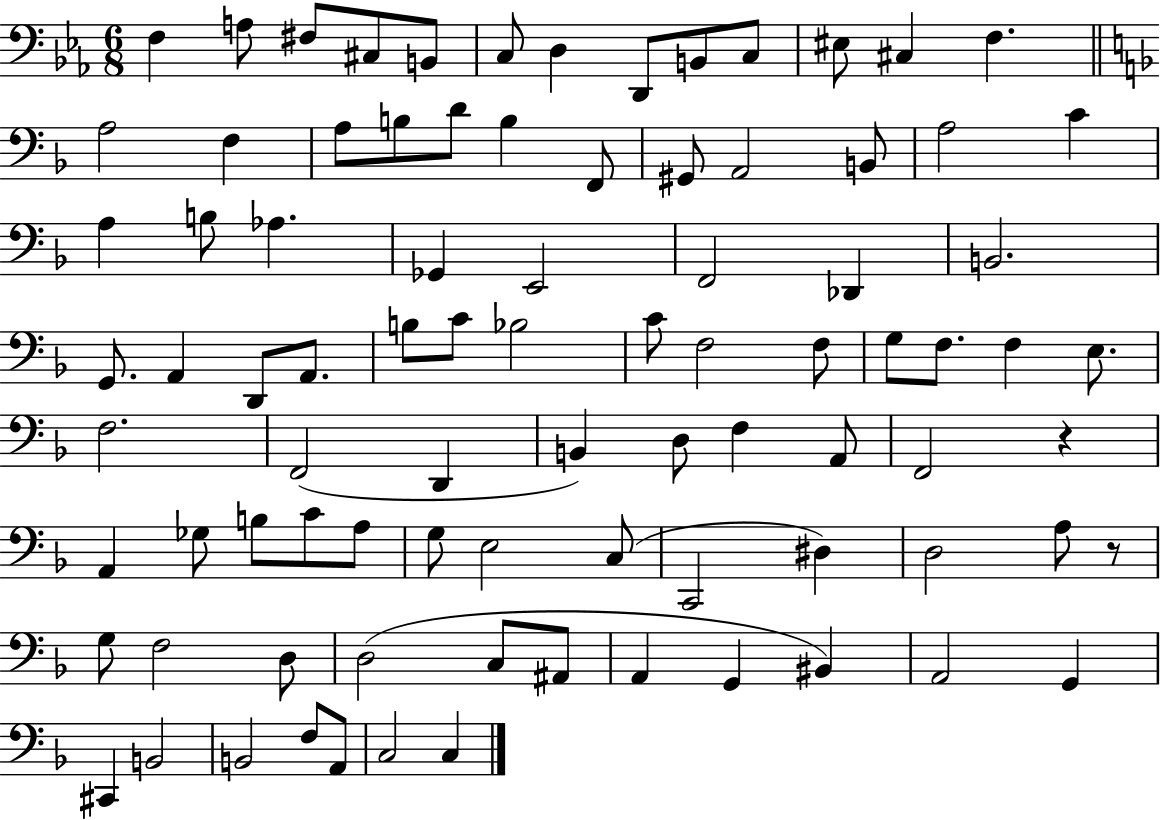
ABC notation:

X:1
T:
M:6/8
L:1/8
K:Eb clef=bass
F,2 =A, ^F, ^C, =B,, | C, D,2 D,, =B,, C, | ^E, ^C,2 F,3 ||
K:F clef=bass
A,4 F,2 | A, =B, D =B,2 F,, | ^G,, A,,4 =B,, | A,4 C2 |
A,2 =B, _A,3 | _G,,2 E,,4 | F,,4 _D,,2 | =B,,6 |
G,,3/2 A,,2 D,, A,,3/2 | =B, C _B,4 | C F,4 F, | G, F,3/2 F,2 E,3/2 |
F,6 | (F,,4 D,,2 | =B,,2) D, F,2 A,, | F,,4 z2 |
A,,2 _G, =B, C A, | G, E,4 (C, | C,,4 ^D,2) | D,4 A, z |
G, F,4 D, | (D,4 C, ^A,, | A,,2 G,,2 ^B,,2) | A,,4 G,,2 |
^C,,2 =B,,4 | =B,,4 F, A,, | C,4 C,2 |]